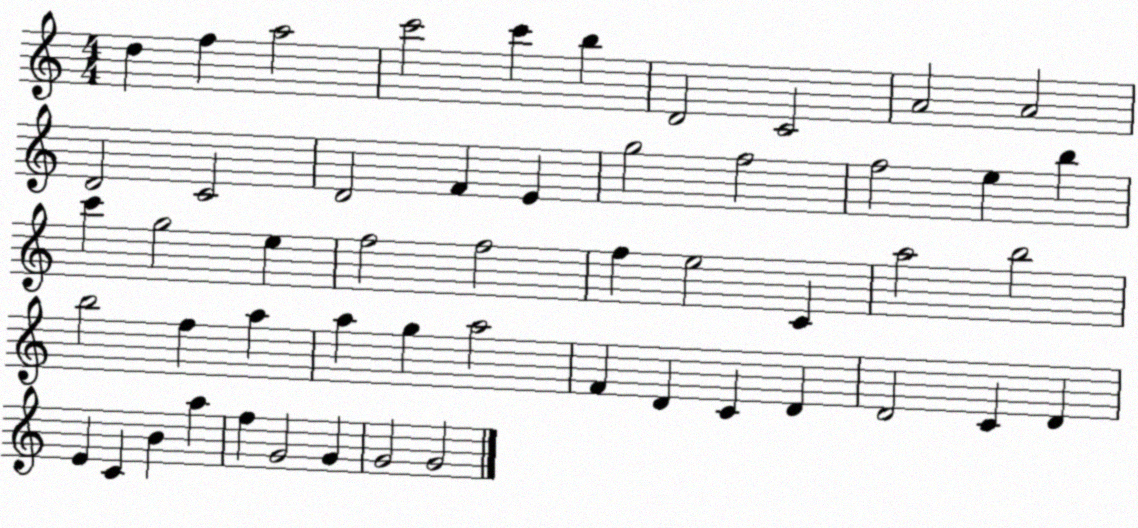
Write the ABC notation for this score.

X:1
T:
M:4/4
L:1/8
K:C
d2 f2 a4 | c'4 c'2 b2 | D4 C4 | A4 A4 |
D4 C4 | D4 F2 E2 | g4 f4 | f4 e2 b2 |
c'2 g4 e2 | f4 f4 | f2 e4 C2 | a4 b4 |
b4 f2 a2 | a2 g2 a4 | F2 D2 C2 D2 | D4 C2 D2 |
E2 C2 B2 a2 | f2 G4 G2 | G4 G4 |]